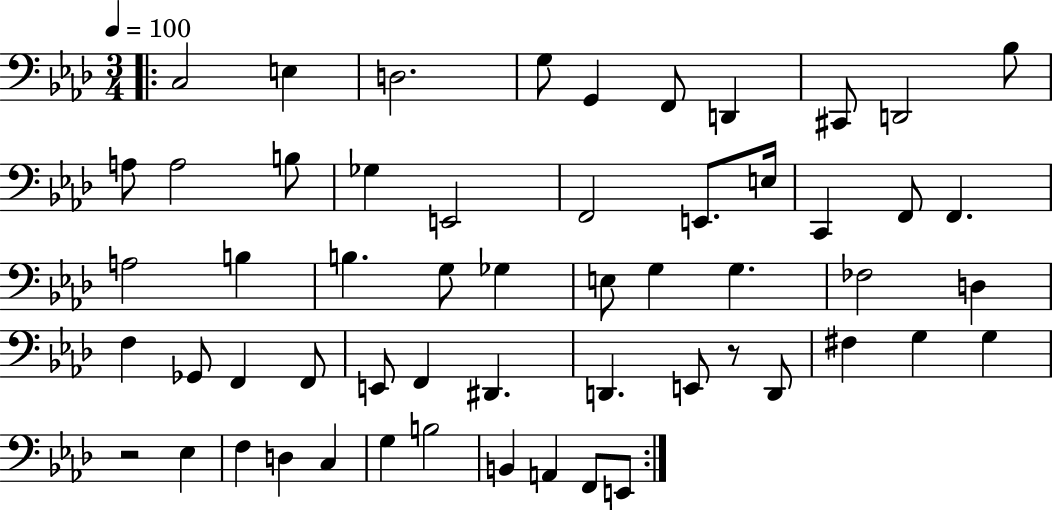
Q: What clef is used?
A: bass